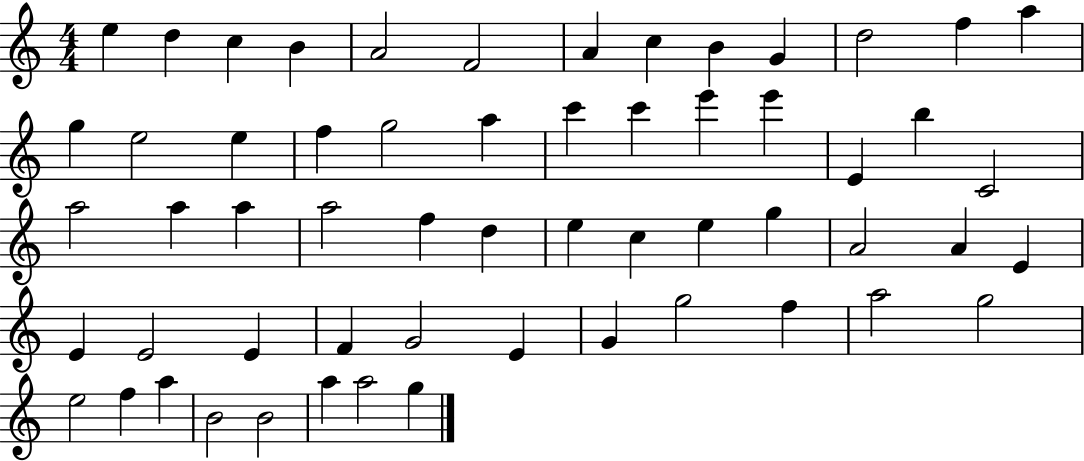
{
  \clef treble
  \numericTimeSignature
  \time 4/4
  \key c \major
  e''4 d''4 c''4 b'4 | a'2 f'2 | a'4 c''4 b'4 g'4 | d''2 f''4 a''4 | \break g''4 e''2 e''4 | f''4 g''2 a''4 | c'''4 c'''4 e'''4 e'''4 | e'4 b''4 c'2 | \break a''2 a''4 a''4 | a''2 f''4 d''4 | e''4 c''4 e''4 g''4 | a'2 a'4 e'4 | \break e'4 e'2 e'4 | f'4 g'2 e'4 | g'4 g''2 f''4 | a''2 g''2 | \break e''2 f''4 a''4 | b'2 b'2 | a''4 a''2 g''4 | \bar "|."
}